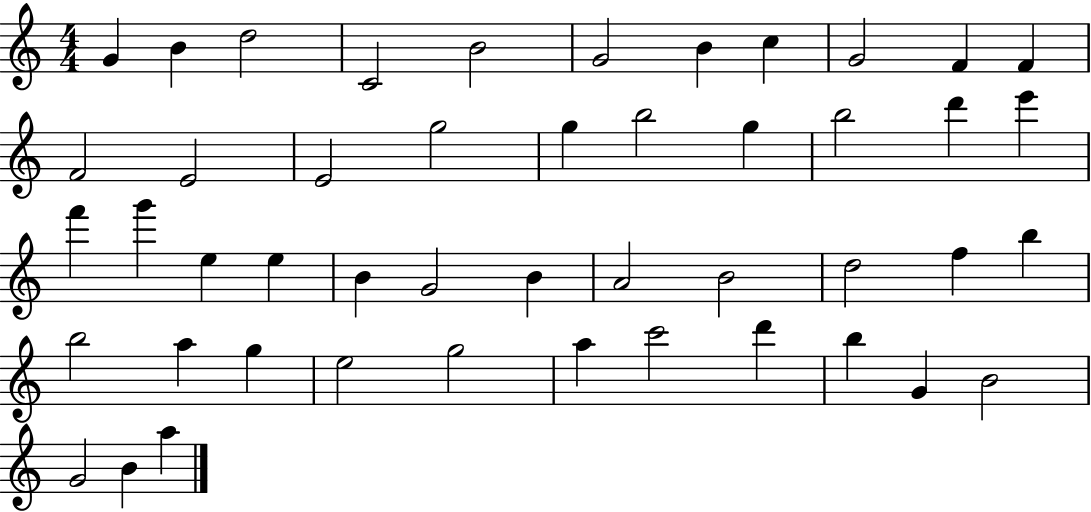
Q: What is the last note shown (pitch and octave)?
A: A5